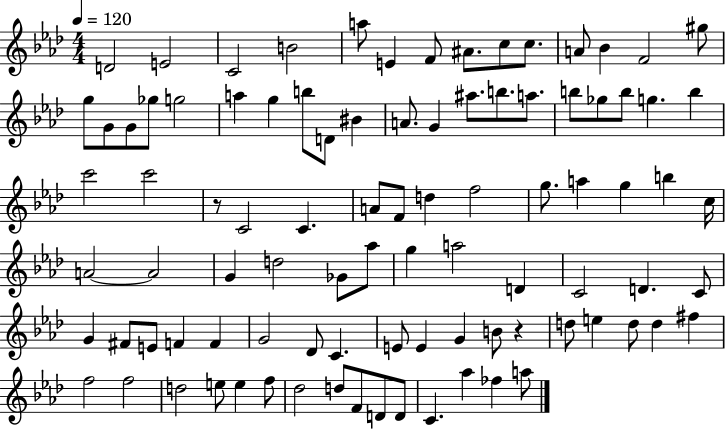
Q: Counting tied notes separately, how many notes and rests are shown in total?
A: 93